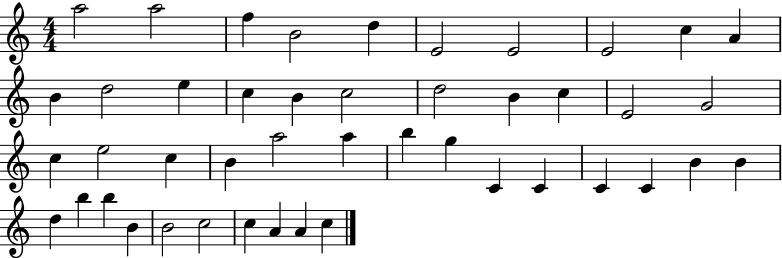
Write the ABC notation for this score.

X:1
T:
M:4/4
L:1/8
K:C
a4 a4 | f2 B4 d2 | E4 E4 | E4 c2 A2 |
B2 d4 e2 | c2 B2 c4 | d4 B2 c2 | E4 G4 |
c2 e4 c2 | B2 a4 a2 | b2 g2 C2 C2 | C2 C2 B2 B2 |
d2 b2 b2 B2 | B4 c4 | c2 A2 A2 c2 |]